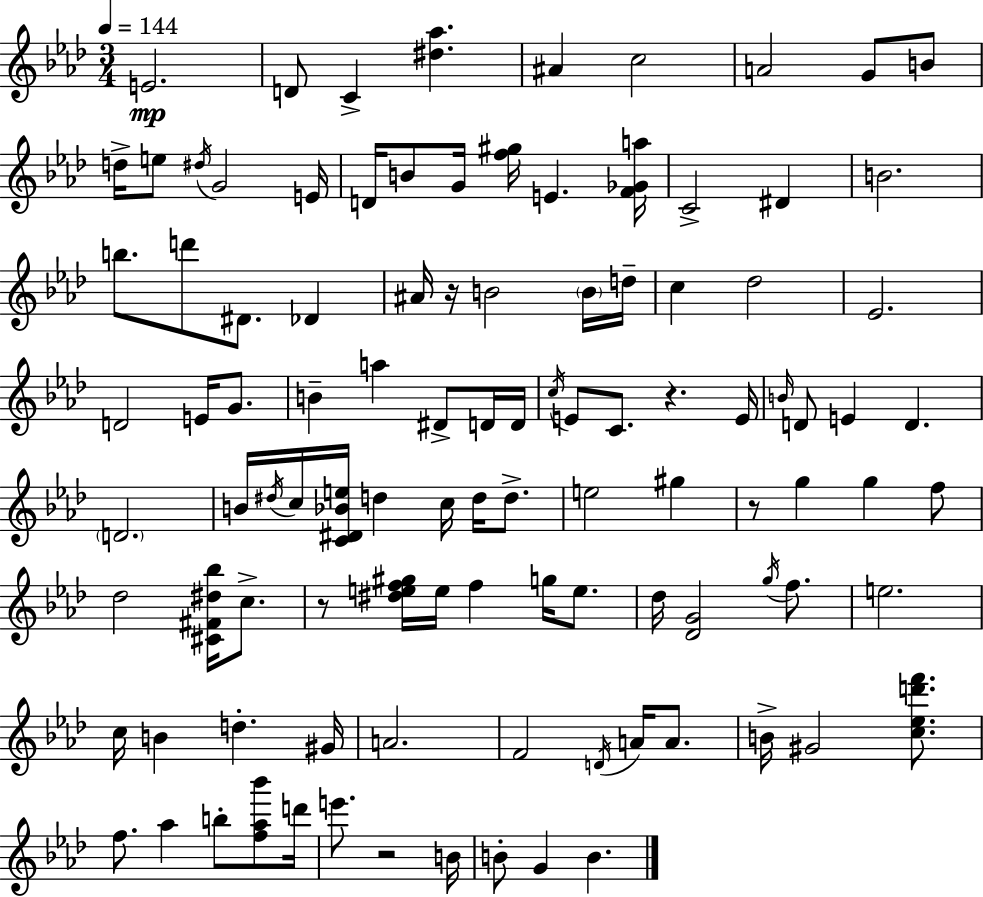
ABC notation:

X:1
T:
M:3/4
L:1/8
Q:1/4=144
K:Ab
!mp!=E6 | =D !accent!C2 [^da]3 | ^A2 c4 | =A4 G =B |
!accent!=d/2 =e {/^d/2} G4 =E/2 | =D/2 =B G/2 [f^g]/2 =E3 [F_G=a]/2 | !accent!C4 ^D2 | =B6 |
=b3/2 =d' ^D3/2 _D2 | ^A/2 z/2 =B4 =B/2 !tenuto!=d/2 | c2 d4 | E6 |
=D4 =E/2 G3/2 | !tenuto!=B2 =a2 !accent!^D =D/2 =D/2 | {/c/2} =E C3/2 z3 =E/2 | {=B/2} =D =E2 =D3 |
=D6 | =B/2 {/^d/2} c/2 [C^D_B=e]/2 =d2 c/2 =d/2 !accent!=d3/2 | =e4 ^g2 | z g2 g2 f |
d4 [^C^F^db]/2 !accent!=c3/2 | z [^d=ef^g]/2 =e/2 f2 =g/2 =e3/2 | d/2 [DG]4 {/g/2} f3/2 | =e6 |
c/2 =B2 .=d3 ^G/2 | =A6 | F4 {/=D/2} =A/2 =A3/2 | !accent!=B/2 ^G4 [ce=d'f']3/2 |
f3/2 a2 .=b [fa_b'] =d'/2 | =e'3/2 z4 =B/2 | .=B G2 =B3 |]